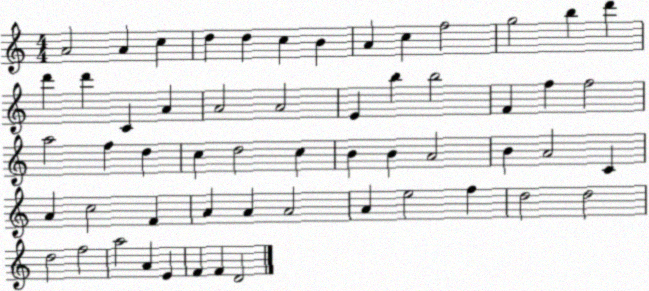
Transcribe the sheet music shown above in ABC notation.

X:1
T:
M:4/4
L:1/8
K:C
A4 A2 c2 | d2 d2 c2 B2 | A2 c2 f4 | g4 b2 d'2 |
d'2 d'2 C2 A2 | A4 A4 | E2 b2 b4 | F2 f2 f4 |
a4 f2 d2 | c2 d4 c2 | B2 B2 A4 | B2 A4 C2 |
A2 c4 F2 | A2 A2 A4 | A2 e4 f2 | d4 d4 |
d4 f4 | a4 A2 E2 | F2 F2 D4 |]